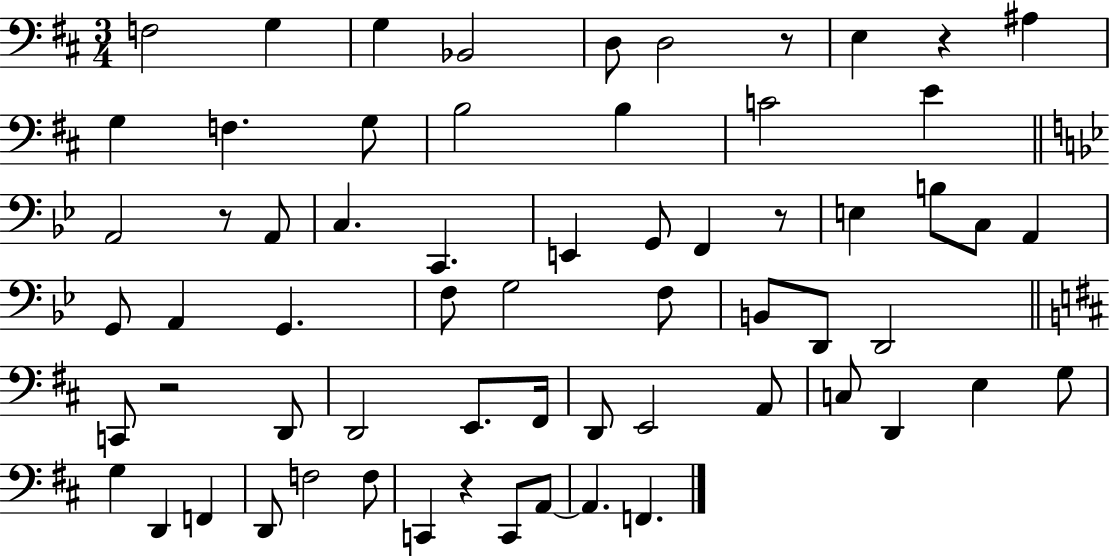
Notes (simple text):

F3/h G3/q G3/q Bb2/h D3/e D3/h R/e E3/q R/q A#3/q G3/q F3/q. G3/e B3/h B3/q C4/h E4/q A2/h R/e A2/e C3/q. C2/q. E2/q G2/e F2/q R/e E3/q B3/e C3/e A2/q G2/e A2/q G2/q. F3/e G3/h F3/e B2/e D2/e D2/h C2/e R/h D2/e D2/h E2/e. F#2/s D2/e E2/h A2/e C3/e D2/q E3/q G3/e G3/q D2/q F2/q D2/e F3/h F3/e C2/q R/q C2/e A2/e A2/q. F2/q.